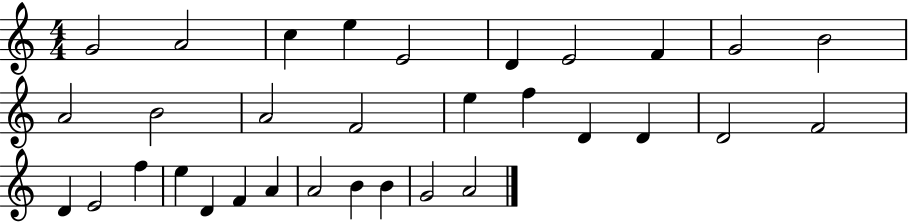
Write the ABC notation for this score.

X:1
T:
M:4/4
L:1/8
K:C
G4 A4 | c2 e2 E4 | D2 E4 F2 | G4 B4 |
A4 B4 | A4 F4 | e2 f2 D2 D2 | D4 F4 |
D2 E4 f2 | e2 D2 F2 A2 | A4 B2 B2 | G4 A4 |]